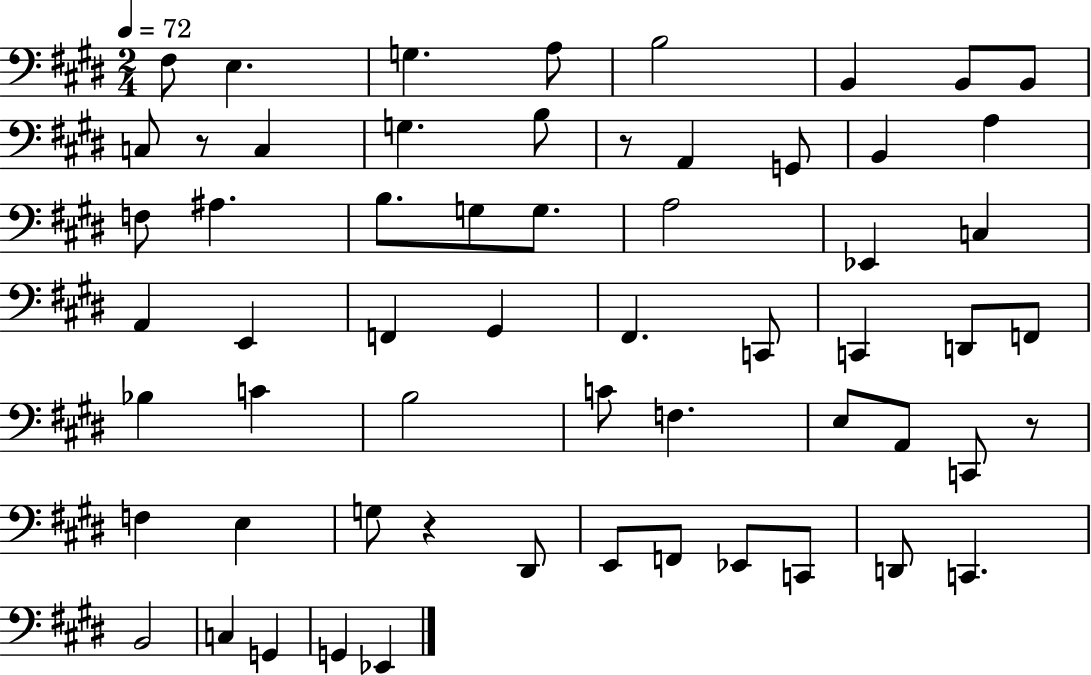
F#3/e E3/q. G3/q. A3/e B3/h B2/q B2/e B2/e C3/e R/e C3/q G3/q. B3/e R/e A2/q G2/e B2/q A3/q F3/e A#3/q. B3/e. G3/e G3/e. A3/h Eb2/q C3/q A2/q E2/q F2/q G#2/q F#2/q. C2/e C2/q D2/e F2/e Bb3/q C4/q B3/h C4/e F3/q. E3/e A2/e C2/e R/e F3/q E3/q G3/e R/q D#2/e E2/e F2/e Eb2/e C2/e D2/e C2/q. B2/h C3/q G2/q G2/q Eb2/q